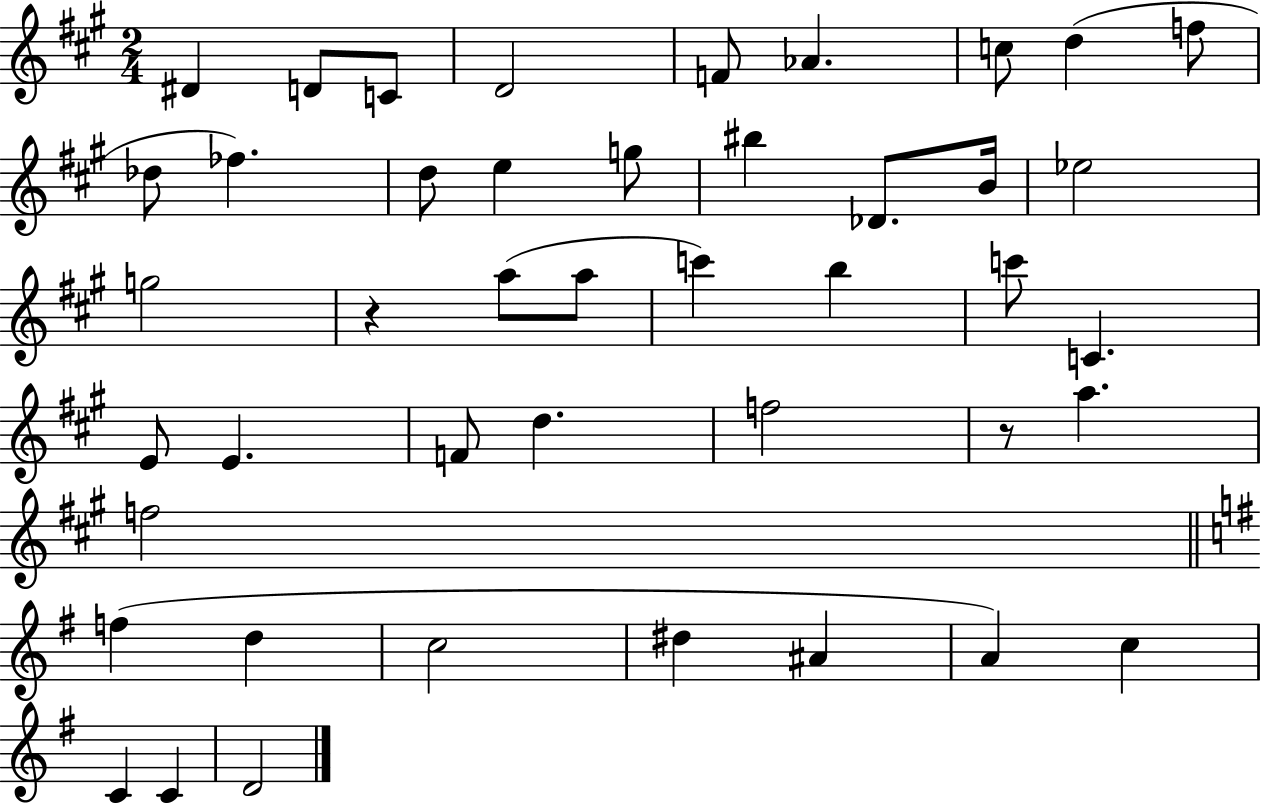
{
  \clef treble
  \numericTimeSignature
  \time 2/4
  \key a \major
  dis'4 d'8 c'8 | d'2 | f'8 aes'4. | c''8 d''4( f''8 | \break des''8 fes''4.) | d''8 e''4 g''8 | bis''4 des'8. b'16 | ees''2 | \break g''2 | r4 a''8( a''8 | c'''4) b''4 | c'''8 c'4. | \break e'8 e'4. | f'8 d''4. | f''2 | r8 a''4. | \break f''2 | \bar "||" \break \key g \major f''4( d''4 | c''2 | dis''4 ais'4 | a'4) c''4 | \break c'4 c'4 | d'2 | \bar "|."
}